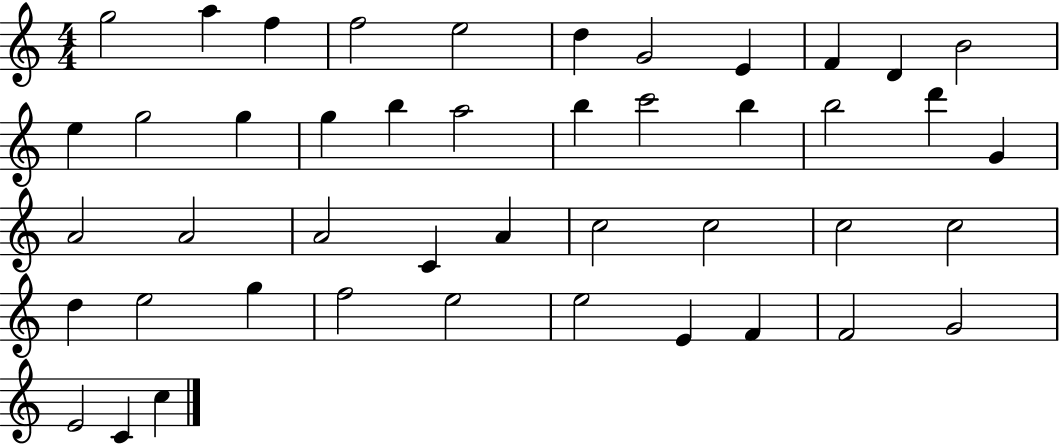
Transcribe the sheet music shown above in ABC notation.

X:1
T:
M:4/4
L:1/8
K:C
g4 a2 f2 | f4 e4 | d2 G4 E2 | F2 D2 B4 |
e2 g4 g2 | g2 b2 a4 | b2 c'4 b2 | b4 d'2 G2 |
A4 A4 | A4 C2 A2 | c4 c4 | c4 c4 |
d2 e4 g2 | f4 e4 | e4 E2 F2 | F4 G4 |
E4 C2 c2 |]